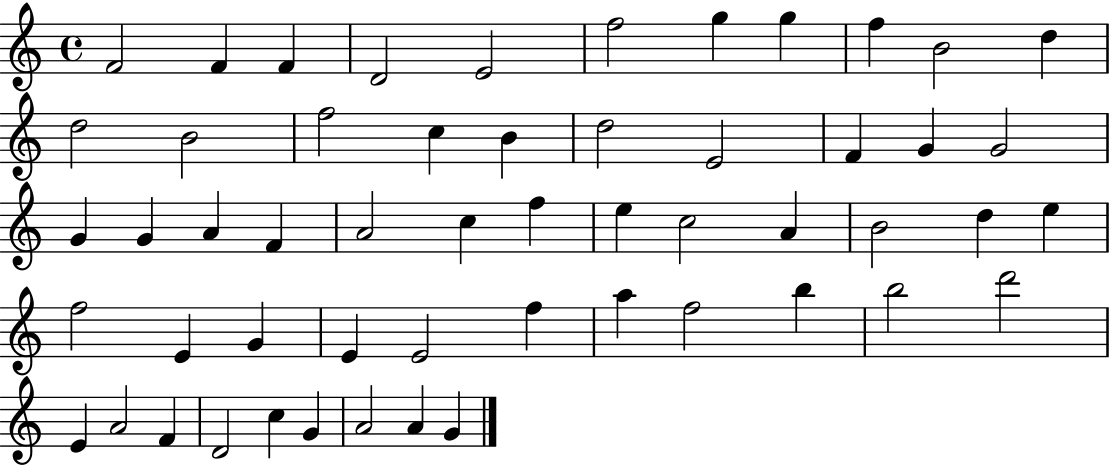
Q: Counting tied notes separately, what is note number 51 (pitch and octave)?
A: G4